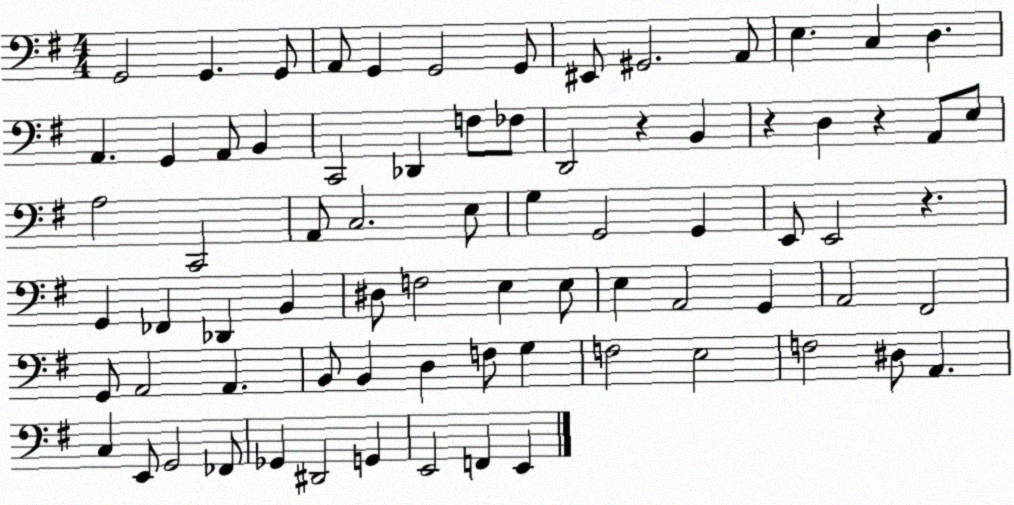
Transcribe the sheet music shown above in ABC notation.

X:1
T:
M:4/4
L:1/8
K:G clef=bass
G,,4 G,,3 G,, | A,, G,,2 G,,4 G,, | ^E,, ^G,,6 A,, | E,3 C,2 D,3 |
A,,3 G,,2 A,, B,,2 | C,,4 _D,,2 =F, _F, | D,,4 z2 B,,2 | z2 D,2 z2 A,, E, |
A,4 C,,4 | A,, C,6 E, | G,2 G,,4 G,,2 | E,, E,,4 z3 |
G,,2 _F,,2 _D,,2 B,,2 | ^D, =F,4 E,2 E, | E,2 A,,4 G,,2 | A,,4 F,,4 |
G,, A,,4 A,,3 | B,, B,,2 D,2 =F, G,2 | =F,4 E,4 | =F,4 ^D, A,,3 |
C,2 E,, G,,4 _F,, | _G,,2 ^D,,4 =G,,2 | E,,4 =F,,2 E,,2 |]